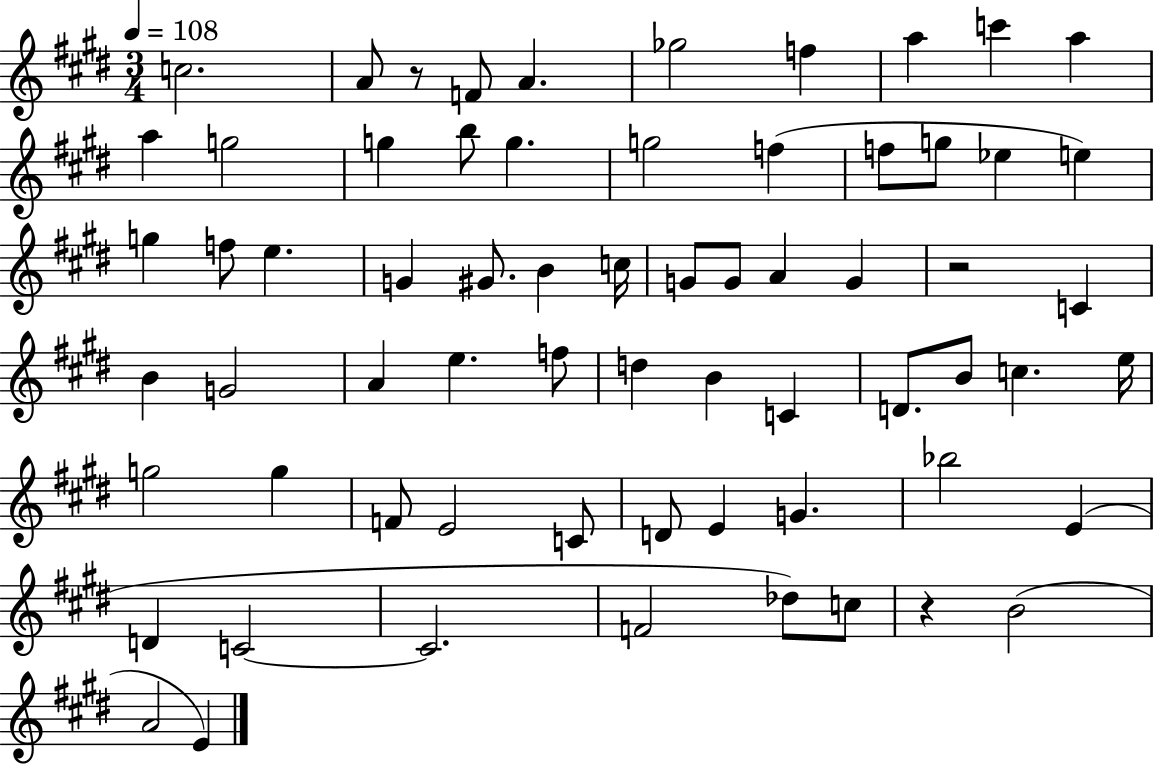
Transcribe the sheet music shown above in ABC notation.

X:1
T:
M:3/4
L:1/8
Q:1/4=108
K:E
=c6 | A z =F A3 | _g4 =f2 | a2 =c'2 a2 |
a2 =g4 | =g2 b =g3 | =g4 (=f2 | =f =g _e2 =e2) |
=g2 =f e3 | =G2 ^G3/2 B2 =c/2 | =G =G A2 =G2 | z4 =C2 |
B2 =G4 | A2 e3 =f | =d2 B2 =C2 | =D3/2 B =c3 e/2 |
=g4 =g2 | =F E4 =C | =D E2 =G3 | _b4 (E2 |
=D2 =C4- | =C6 | =F4 _d) =c | z2 (B4 |
A4 E2) |]